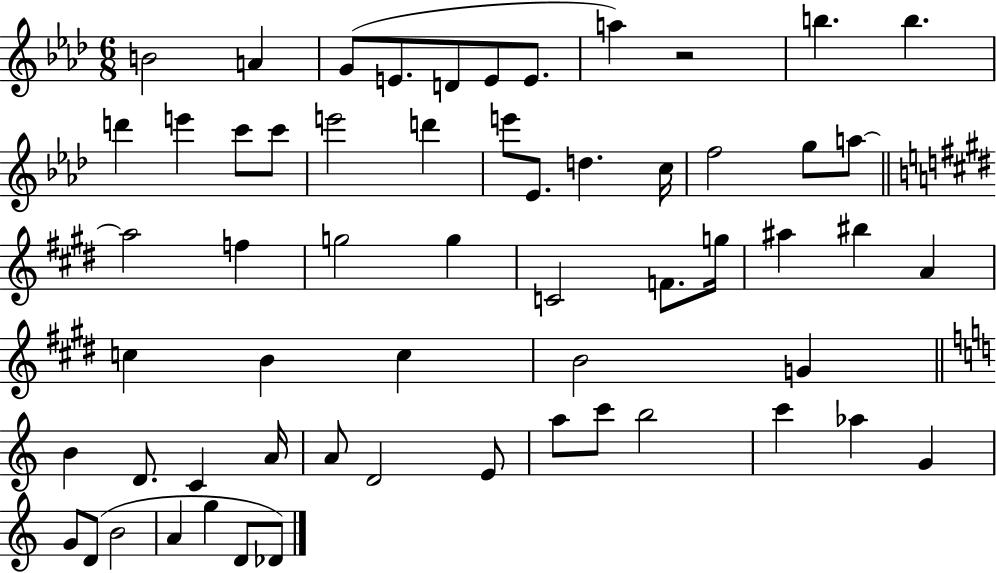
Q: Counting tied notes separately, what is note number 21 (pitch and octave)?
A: F5